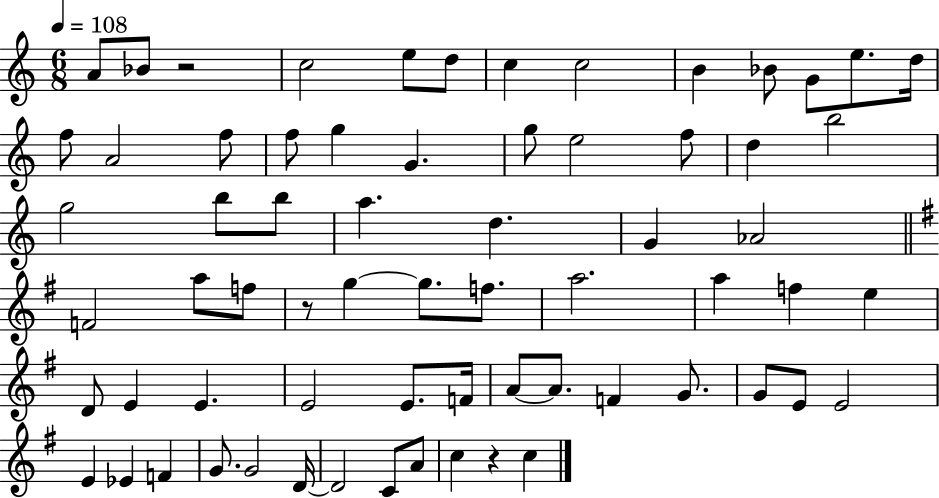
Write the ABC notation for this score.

X:1
T:
M:6/8
L:1/8
Q:1/4=108
K:C
A _B z4 | c4 e d | c2 c4 | B2 _B G e3/2 d/2 |
f A4 f | f g2 G3 | g e4 f | d2 b4 |
g4 b b | a3 d3 | G2 _A4 ||
K:G
=F4 a =f | z g2- g3/2 =f3/2 | a6 | a2 =f2 e2 |
D E2 E3 | E4 E3/2 =F/2 | A- A3/2 =F2 G3/2 | G E E4 |
E2 _E2 =F2 | G3/2 G4 D/2- | D4 C A | c2 z2 c2 |]